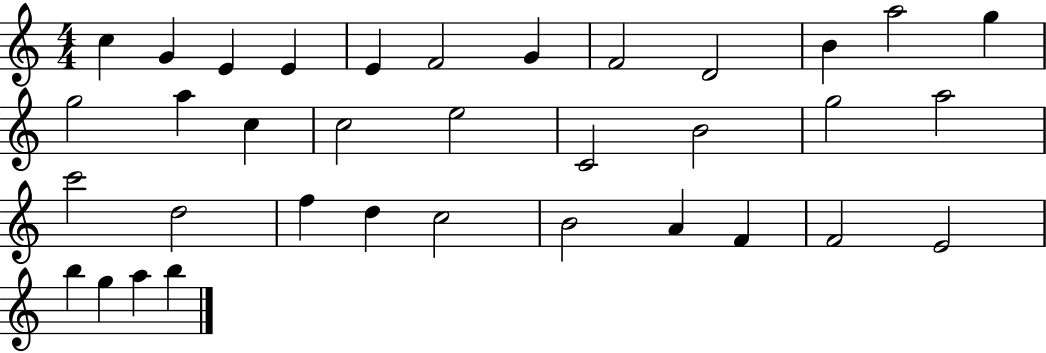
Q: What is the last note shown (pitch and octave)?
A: B5